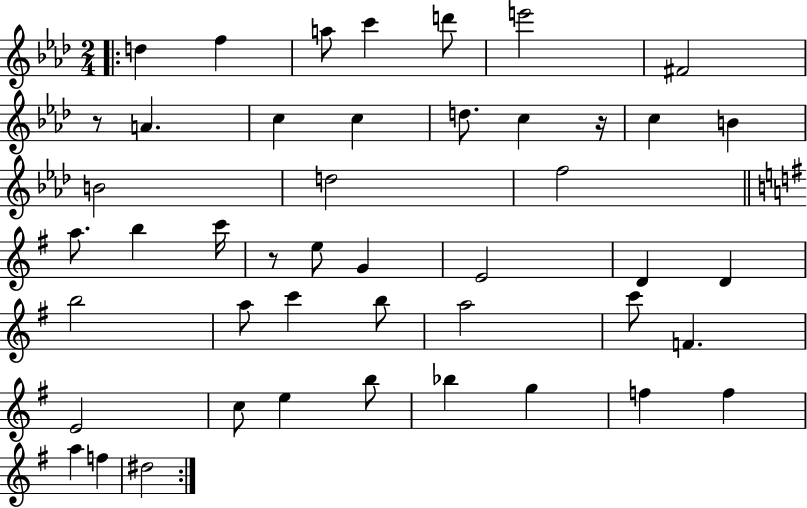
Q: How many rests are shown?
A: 3